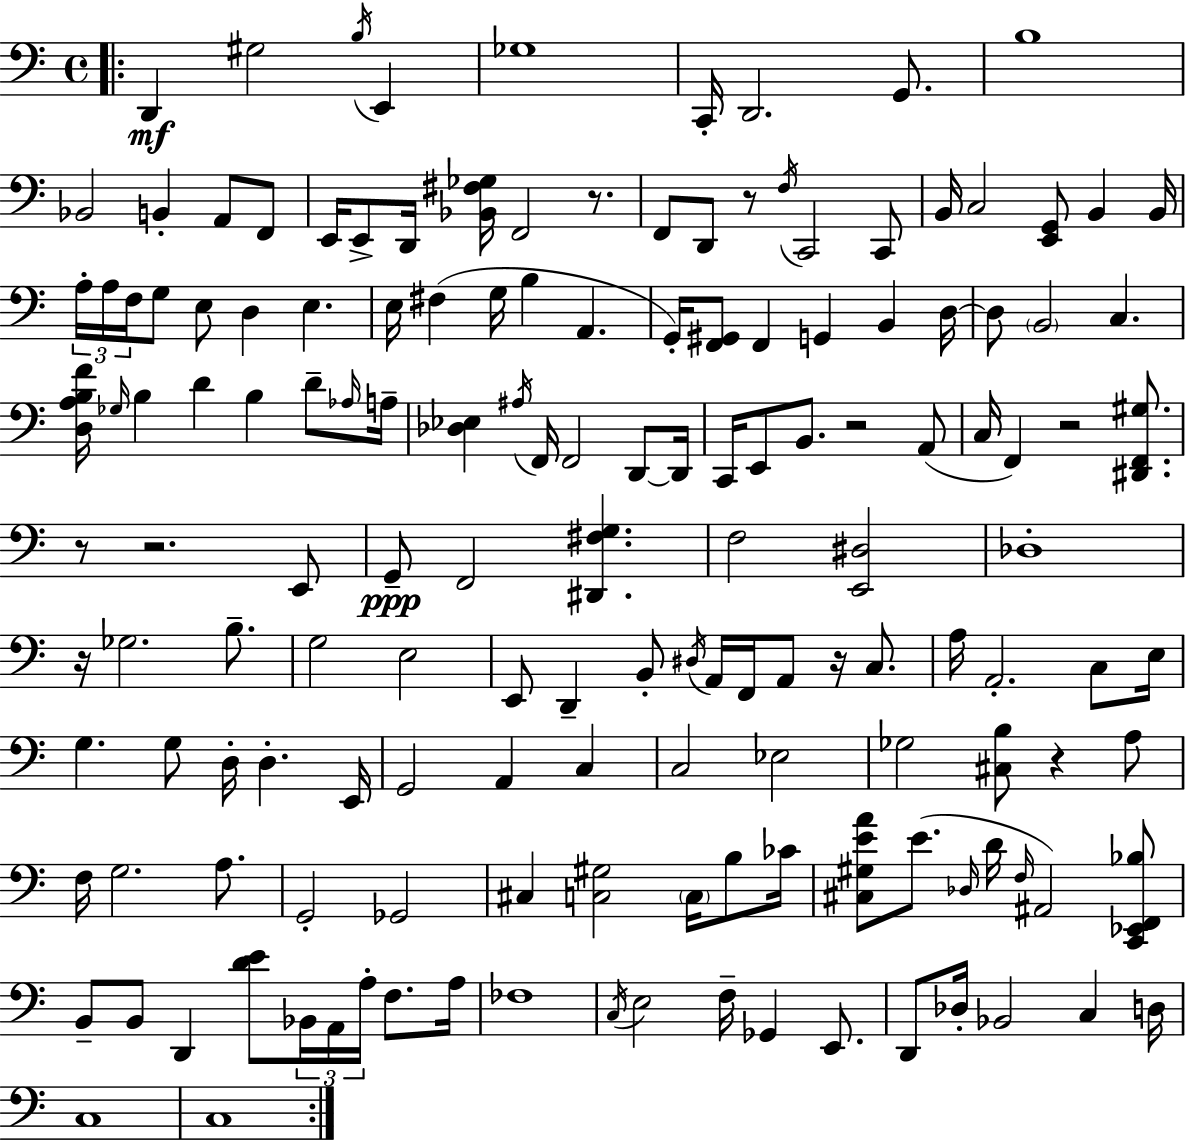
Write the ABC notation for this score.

X:1
T:
M:C
L:1/8
K:C clef=bass
|: !mf!D,,2 ^G,4 {/B,/2} E,,2 | _G,8 | .C,,/2 D,,6 G,,3/2 | B,8 |
_B,,4 .=B,,2 A,, F,, | E,,/2 !accent!E,, D,,/2 [_B,,^F,_G,]/2 =F,,4 z3/2 | F,, D,, z {/F,/2} C,,4 C,, | B,,/2 C,4 [E,,G,,] B,,2 B,,/2 |
(3.A,/2 A,/2 F,/2 G, E, D,2 E,3 | E,/2 (^F,2 G,/2 B,2 A,,3 | .G,,/2) [F,,^G,,] F,,2 =G,,2 B,,2 D,/2- | D, B,,4 C,3 |
[D,A,B,F]/2 {_G,/2} B,2 D2 B,2 !tenuto!D {_A,/2} !tenuto!=A,/2 | [_D,_E,]2 {/^A,/2} F,,/2 F,,4 =D,,- =D,,/2 | C,,/2 E,, B,,3/2 z4 (A,, | C,/2 F,,2) z4 [^D,,F,,^G,]3/2 |
z z6 E,, | !ppp!!tenuto!G,, F,,4 [^D,,^F,G,]3 | F,4 [E,,^D,]4 | ._D,8 |
z/2 _G,6 !tenuto!B,3/2 | G,4 E,4 | E,, !tenuto!D,,2 .B,, {/^D,/2} A,,/2 F,,/2 A,, z/2 C,3/2 | A,/2 .A,,6 C, E,/2 |
G,3 G, .D,/2 .D,3 E,,/2 | G,,4 A,,2 C,2 | C,4 _E,4 | _G,4 [^C,B,] z2 A, |
F,/2 G,6 A,3/2 | .G,,4 _G,,4 | ^C,2 [=C,^G,]4 =C,/2 B, _C/2 | [^C,^G,EA] (E3/2 {_D,/2} =D/2 {F,/2} ^A,,4) [=C,,_E,,F,,_B,] |
!tenuto!B,, B,, D,,2 [DE] (3_B,,/2 A,,/2 .A,/2 F,3/2 A,/2 | _F,8 | {/C,/2} E,4 !tenuto!F,/2 _G,,2 E,,3/2 | D,, ._D,/2 _B,,4 C,2 =D,/2 |
C,8 | C,8 :|